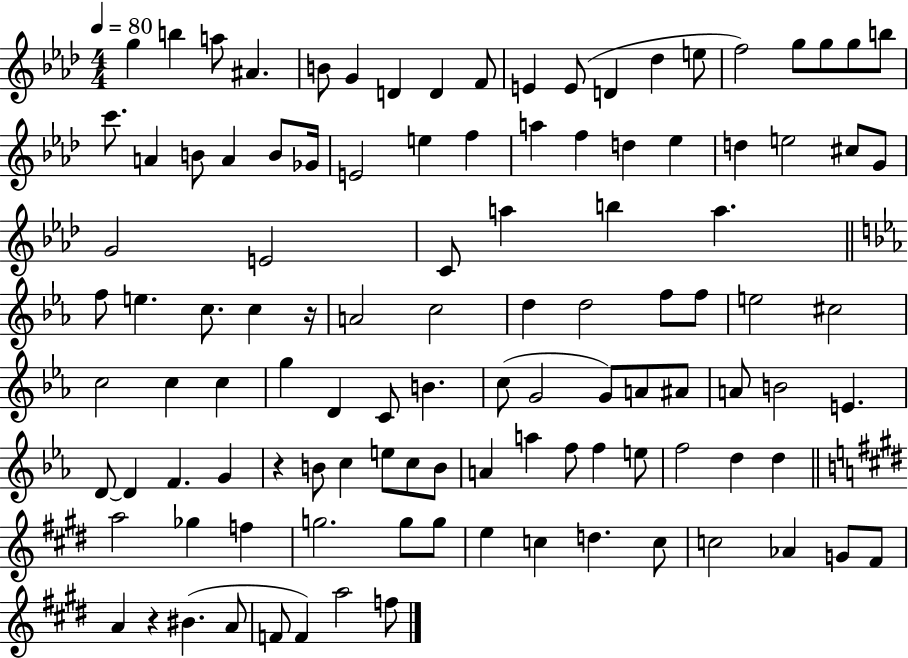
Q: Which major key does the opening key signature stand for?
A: Ab major